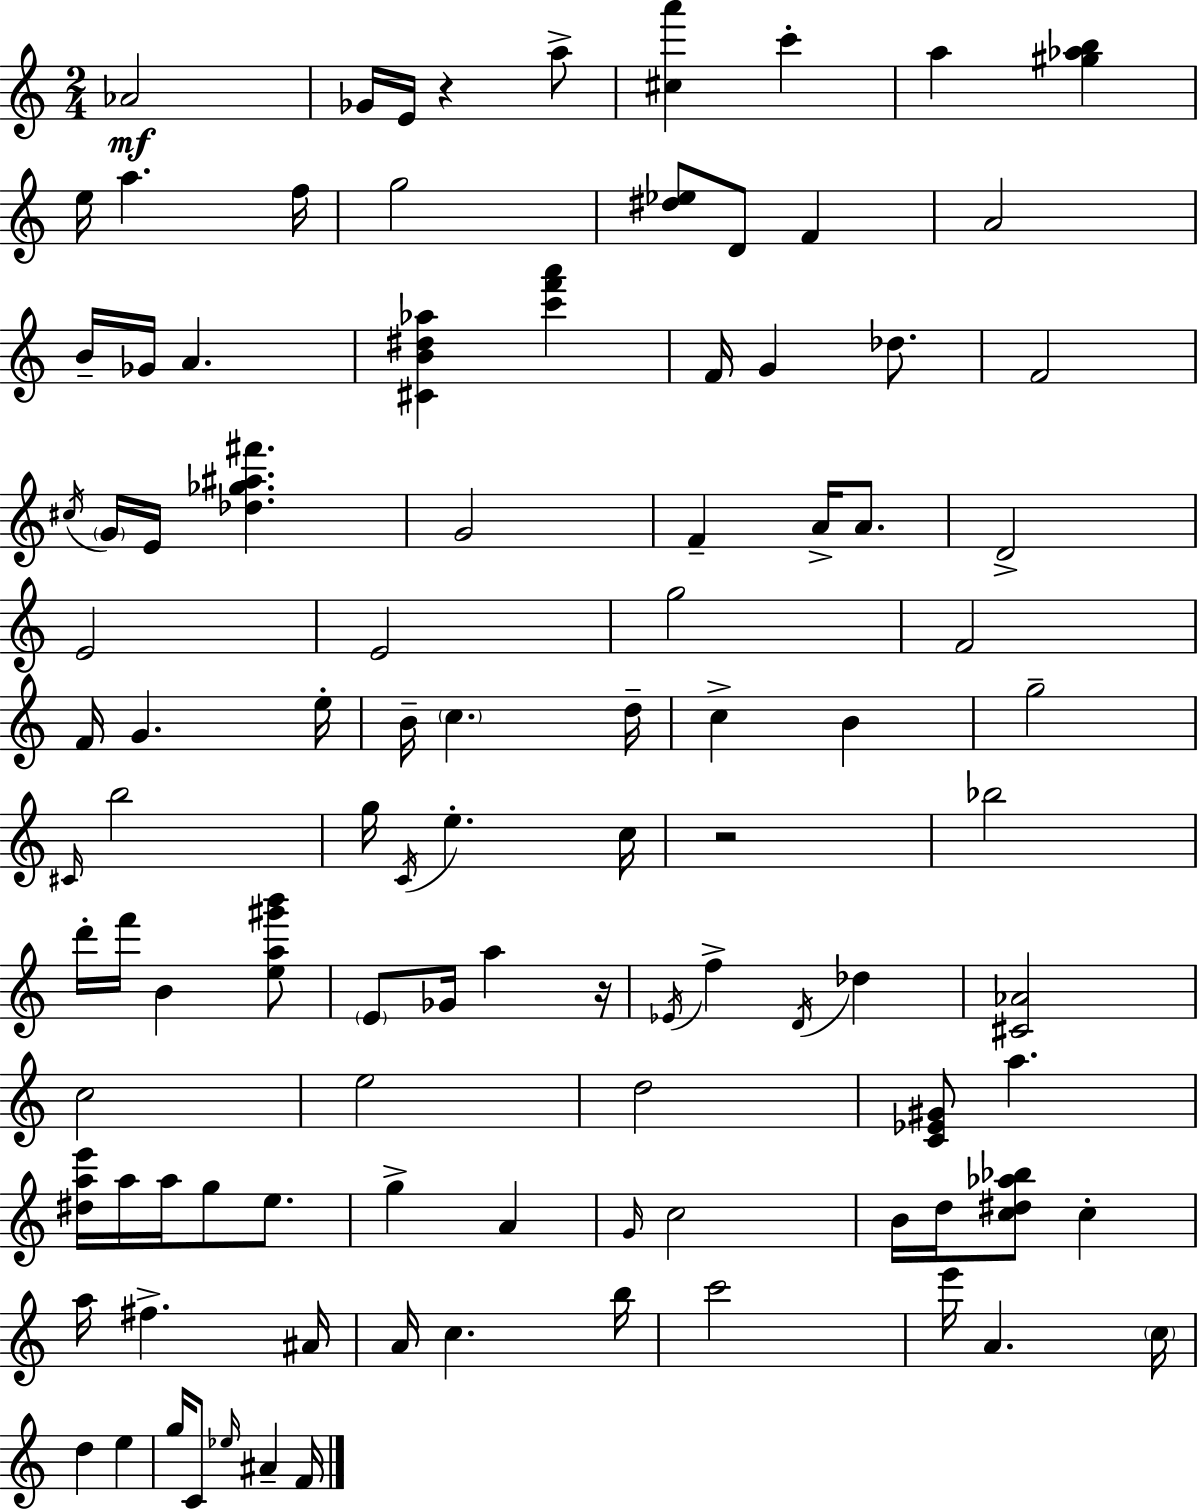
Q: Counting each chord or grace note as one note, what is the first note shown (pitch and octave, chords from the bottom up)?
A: Ab4